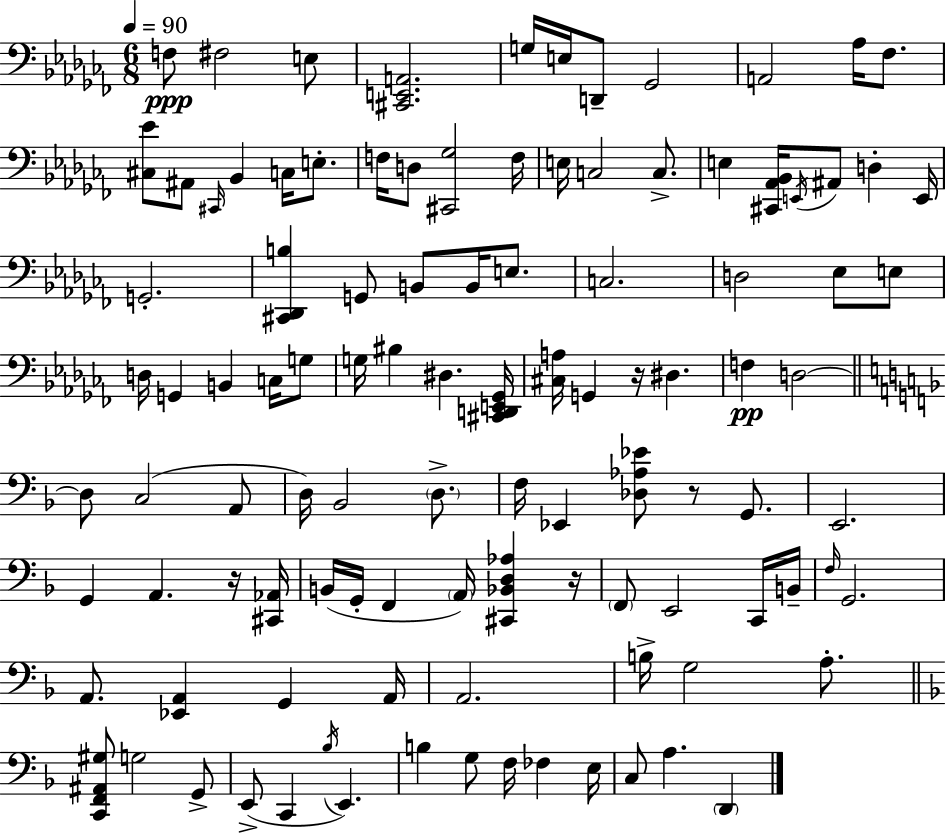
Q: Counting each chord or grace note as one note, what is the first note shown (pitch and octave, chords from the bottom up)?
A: F3